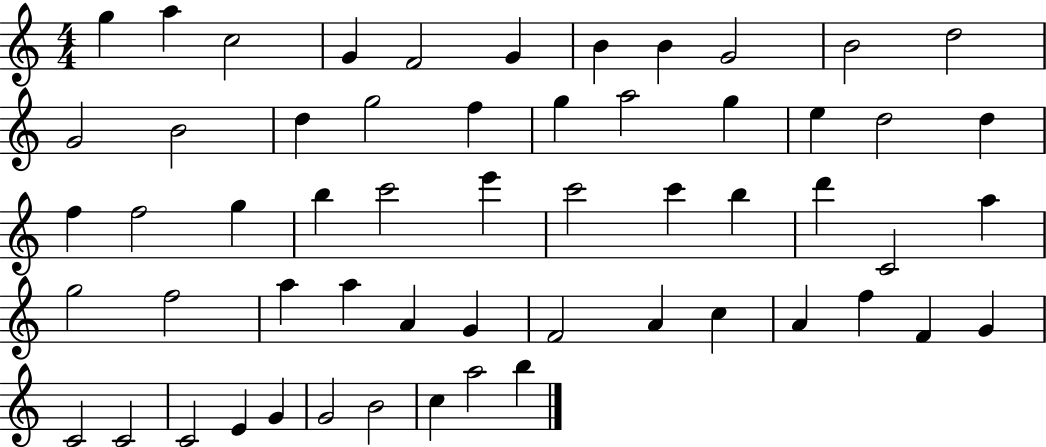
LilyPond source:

{
  \clef treble
  \numericTimeSignature
  \time 4/4
  \key c \major
  g''4 a''4 c''2 | g'4 f'2 g'4 | b'4 b'4 g'2 | b'2 d''2 | \break g'2 b'2 | d''4 g''2 f''4 | g''4 a''2 g''4 | e''4 d''2 d''4 | \break f''4 f''2 g''4 | b''4 c'''2 e'''4 | c'''2 c'''4 b''4 | d'''4 c'2 a''4 | \break g''2 f''2 | a''4 a''4 a'4 g'4 | f'2 a'4 c''4 | a'4 f''4 f'4 g'4 | \break c'2 c'2 | c'2 e'4 g'4 | g'2 b'2 | c''4 a''2 b''4 | \break \bar "|."
}